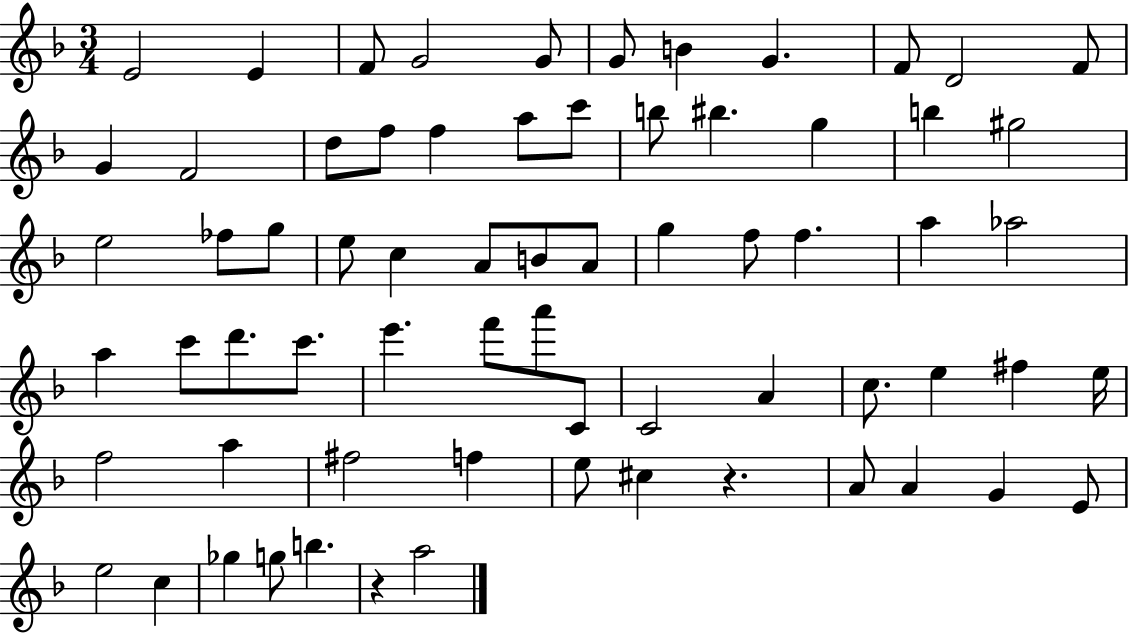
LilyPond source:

{
  \clef treble
  \numericTimeSignature
  \time 3/4
  \key f \major
  e'2 e'4 | f'8 g'2 g'8 | g'8 b'4 g'4. | f'8 d'2 f'8 | \break g'4 f'2 | d''8 f''8 f''4 a''8 c'''8 | b''8 bis''4. g''4 | b''4 gis''2 | \break e''2 fes''8 g''8 | e''8 c''4 a'8 b'8 a'8 | g''4 f''8 f''4. | a''4 aes''2 | \break a''4 c'''8 d'''8. c'''8. | e'''4. f'''8 a'''8 c'8 | c'2 a'4 | c''8. e''4 fis''4 e''16 | \break f''2 a''4 | fis''2 f''4 | e''8 cis''4 r4. | a'8 a'4 g'4 e'8 | \break e''2 c''4 | ges''4 g''8 b''4. | r4 a''2 | \bar "|."
}